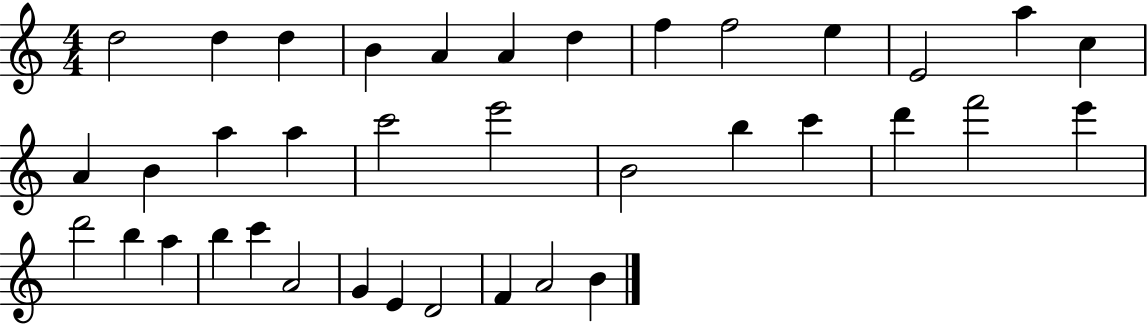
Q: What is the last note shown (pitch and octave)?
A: B4